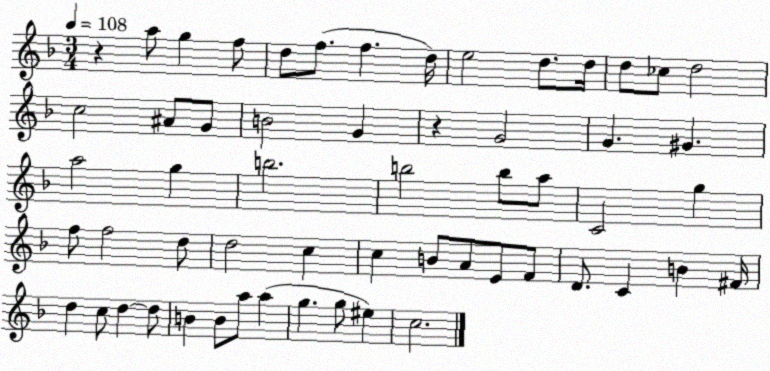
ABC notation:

X:1
T:
M:3/4
L:1/8
Q:1/4=108
K:F
z2 a g2 f | d (f3/2 f3 d/2) | e4 d3/2 d/2 | d _c d4 |
c4 ^A G | =B4 G2 | z2 G4 | G3 ^G3 |
a4 g2 | =b6 | =b4 =b a | C4 g2 |
f f4 d | d4 c2 | c2 =B A E F | D3/2 C2 =B2 ^F/2 |
d2 c d2- d | =B2 =B a (a2 | g3 g ^e2) | c6 |]